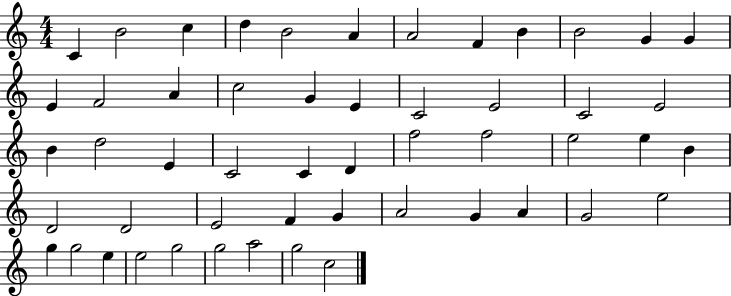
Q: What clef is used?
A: treble